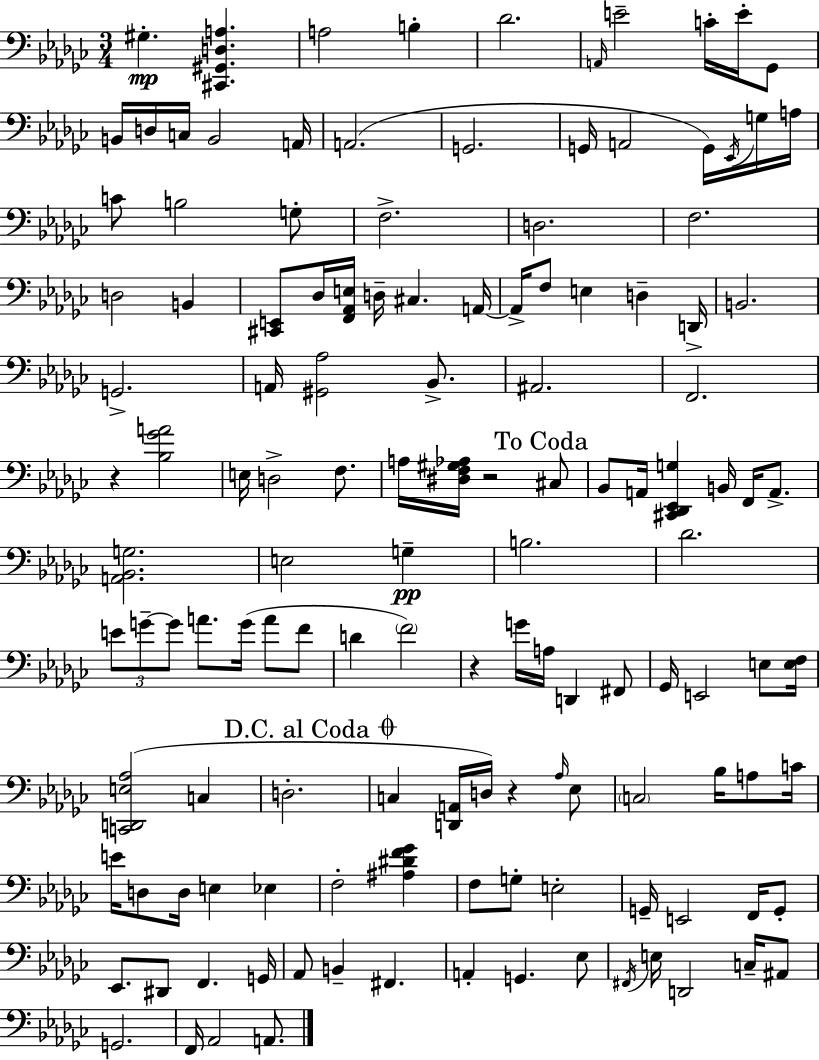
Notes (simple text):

G#3/q. [C#2,G#2,D3,A3]/q. A3/h B3/q Db4/h. {A2/s} E4/h C4/s E4/s Gb2/e B2/s D3/s C3/s B2/h A2/s A2/h. G2/h. G2/s A2/h G2/s {Eb2/s} G3/s A3/s C4/e B3/h G3/e F3/h. D3/h. F3/h. D3/h B2/q [C#2,E2]/e Db3/s [F2,Ab2,E3]/s D3/s C#3/q. A2/s A2/s F3/e E3/q D3/q D2/s B2/h. G2/h. A2/s [G#2,Ab3]/h Bb2/e. A#2/h. F2/h. R/q [Bb3,Gb4,A4]/h E3/s D3/h F3/e. A3/s [D#3,F3,G#3,Ab3]/s R/h C#3/e Bb2/e A2/s [C#2,Db2,Eb2,G3]/q B2/s F2/s A2/e. [A2,Bb2,G3]/h. E3/h G3/q B3/h. Db4/h. 3(E4/e G4/e G4/e) A4/e. G4/s A4/e F4/e D4/q F4/h R/q G4/s A3/s D2/q F#2/e Gb2/s E2/h E3/e [E3,F3]/s [C2,D2,E3,Ab3]/h C3/q D3/h. C3/q [D2,A2]/s D3/s R/q {Ab3/s} Eb3/e C3/h Bb3/s A3/e C4/s E4/s D3/e D3/s E3/q Eb3/q F3/h [A#3,D#4,F4,Gb4]/q F3/e G3/e E3/h G2/s E2/h F2/s G2/e Eb2/e. D#2/e F2/q. G2/s Ab2/e B2/q F#2/q. A2/q G2/q. Eb3/e {F#2/s} E3/s D2/h C3/s A#2/e G2/h. F2/s Ab2/h A2/e.